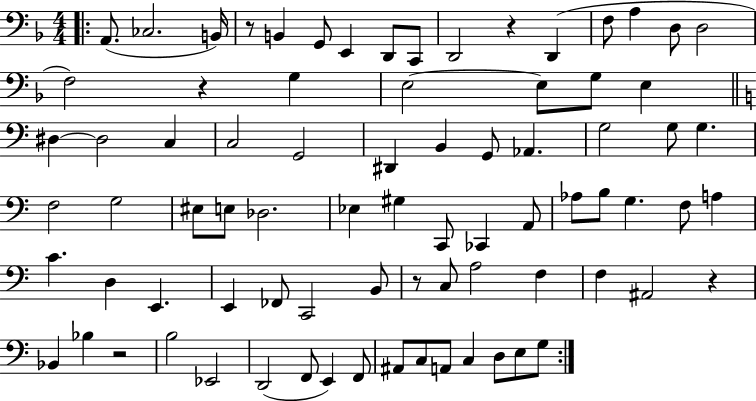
X:1
T:
M:4/4
L:1/8
K:F clef=bass
|: (A,,3/2 _C,6 =B,,/2) | z =B,,2 G,, E,,2 D,, C,, | D,,4 z2 (D,,2 | F, A,2 D, D,4 |
F,4) z2 G,2 | E,4- E, G, E,2 ||
K:C clef=bass
^D,2- ^D,4 C,2 | C,4 G,,4 | ^D,,2 B,,2 G,, _A,,3 | G,4 G, G,3 |
F,4 G,4 | ^E, =E, _D,6 | _E,2 ^G,2 C,, _C,,2 A,, | _A, B, G,3 F, =A,2 |
C3 D,2 E,,3 | E,,2 _F,, C,,4 B,, | z C, A,4 F,2 | F,2 ^A,,4 z2 |
_B,,2 _B,2 z4 | B,4 _E,,4 | (D,,4 F,, E,,2) F,, | ^A,, C, =A,, C,2 D, E, G, :|